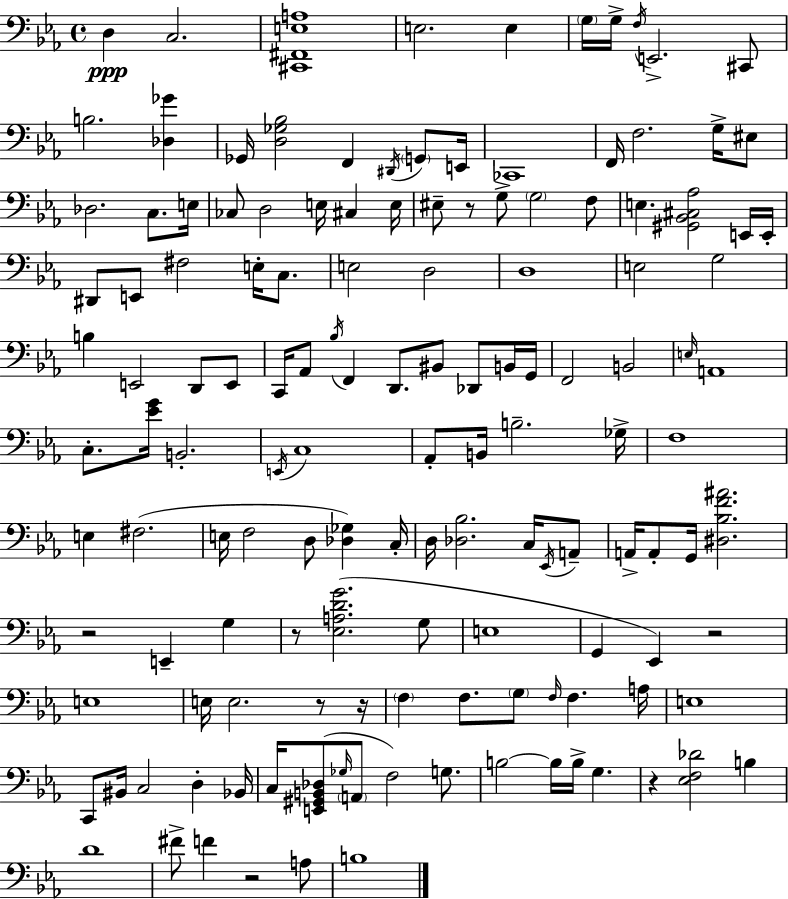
D3/q C3/h. [C#2,F#2,E3,A3]/w E3/h. E3/q G3/s G3/s {F3/s} E2/h. C#2/e B3/h. [Db3,Gb4]/q Gb2/s [D3,Gb3,Bb3]/h F2/q {D#2/s} G2/e E2/s Cb2/w F2/s F3/h. G3/s E#3/e Db3/h. C3/e. E3/s Cb3/e D3/h E3/s C#3/q E3/s E#3/e R/e G3/e G3/h F3/e E3/q. [G#2,Bb2,C#3,Ab3]/h E2/s E2/s D#2/e E2/e F#3/h E3/s C3/e. E3/h D3/h D3/w E3/h G3/h B3/q E2/h D2/e E2/e C2/s Ab2/e {Bb3/s} F2/q D2/e. B#2/e Db2/e B2/s G2/s F2/h B2/h {E3/s} A2/w C3/e. [Eb4,G4]/s B2/h. {E2/s} C3/w Ab2/e B2/s B3/h. Gb3/s F3/w E3/q F#3/h. E3/s F3/h D3/e [Db3,Gb3]/q C3/s D3/s [Db3,Bb3]/h. C3/s {Eb2/s} A2/e A2/s A2/e G2/s [D#3,Bb3,F4,A#4]/h. R/h E2/q G3/q R/e [Eb3,A3,D4,G4]/h. G3/e E3/w G2/q Eb2/q R/h E3/w E3/s E3/h. R/e R/s F3/q F3/e. G3/e {F3/s} F3/q. A3/s E3/w C2/e B#2/s C3/h D3/q Bb2/s C3/s [E2,G#2,B2,Db3]/e {Gb3/s} A2/e F3/h G3/e. B3/h B3/s B3/s G3/q. R/q [Eb3,F3,Db4]/h B3/q D4/w F#4/e F4/q R/h A3/e B3/w